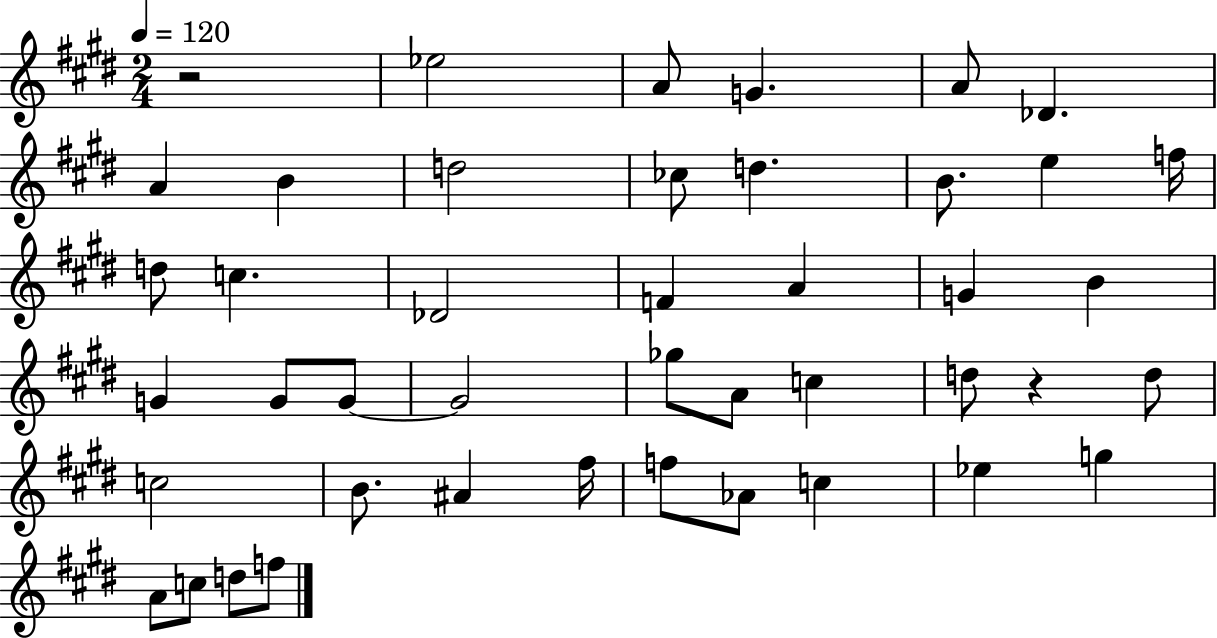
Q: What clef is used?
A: treble